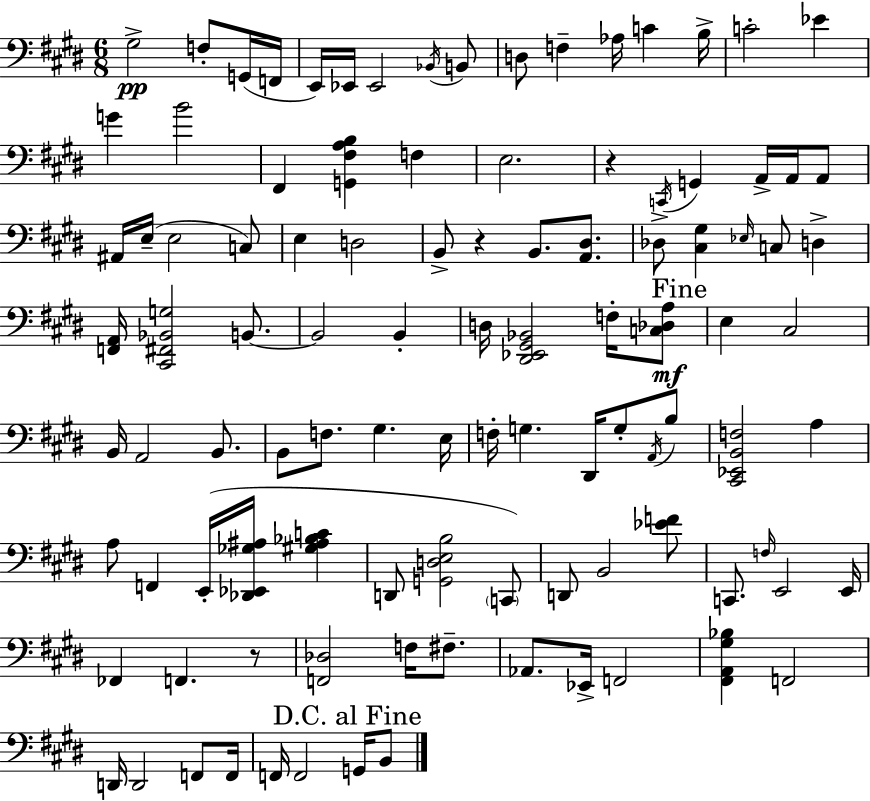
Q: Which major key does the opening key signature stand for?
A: E major